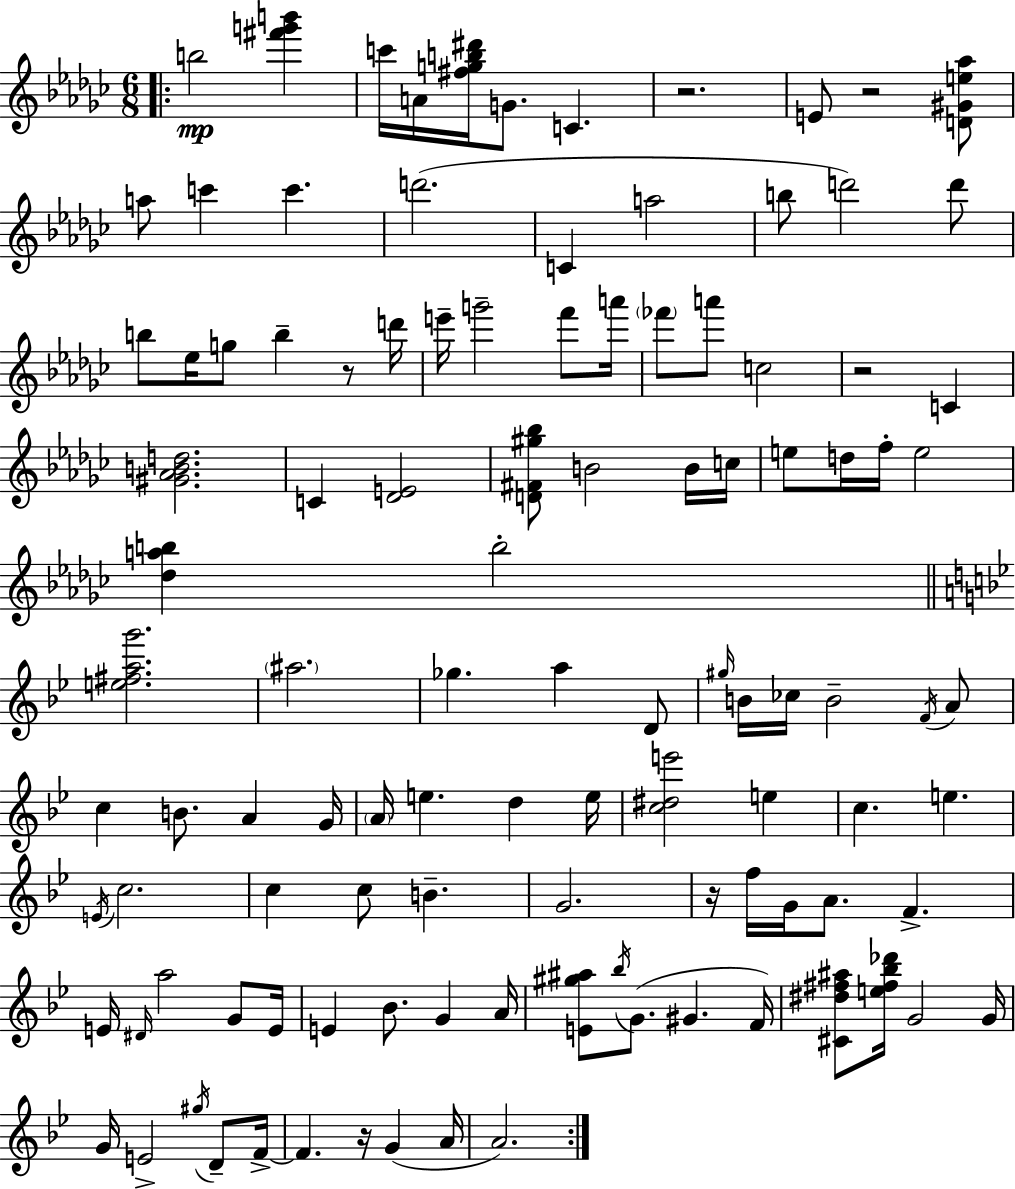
{
  \clef treble
  \numericTimeSignature
  \time 6/8
  \key ees \minor
  \repeat volta 2 { \bar ".|:" b''2\mp <fis''' g''' b'''>4 | c'''16 a'16 <fis'' g'' b'' dis'''>16 g'8. c'4. | r2. | e'8 r2 <d' gis' e'' aes''>8 | \break a''8 c'''4 c'''4. | d'''2.( | c'4 a''2 | b''8 d'''2) d'''8 | \break b''8 ees''16 g''8 b''4-- r8 d'''16 | e'''16-- g'''2-- f'''8 a'''16 | \parenthesize fes'''8 a'''8 c''2 | r2 c'4 | \break <gis' aes' b' d''>2. | c'4 <des' e'>2 | <d' fis' gis'' bes''>8 b'2 b'16 c''16 | e''8 d''16 f''16-. e''2 | \break <des'' a'' b''>4 b''2-. | \bar "||" \break \key bes \major <e'' fis'' a'' g'''>2. | \parenthesize ais''2. | ges''4. a''4 d'8 | \grace { gis''16 } b'16 ces''16 b'2-- \acciaccatura { f'16 } a'8 | \break c''4 b'8. a'4 g'16 | \parenthesize a'16 e''4. d''4 e''16 | <c'' dis'' e'''>2 e''4 | c''4. e''4. | \break \acciaccatura { e'16 } c''2. | c''4 c''8 b'4.-- | g'2. | r16 f''16 g'16 a'8. f'4.-> | \break e'16 \grace { dis'16 } a''2 g'8 e'16 | e'4 bes'8. g'4 a'16 | <e' gis'' ais''>8 \acciaccatura { bes''16 }( g'8. gis'4. f'16) | <cis' dis'' fis'' ais''>8 <e'' fis'' bes'' des'''>16 g'2 g'16 | \break g'16 e'2-> \acciaccatura { gis''16 } d'8-- f'16->~ | f'4. r16 g'4( a'16 | a'2.) | }
}